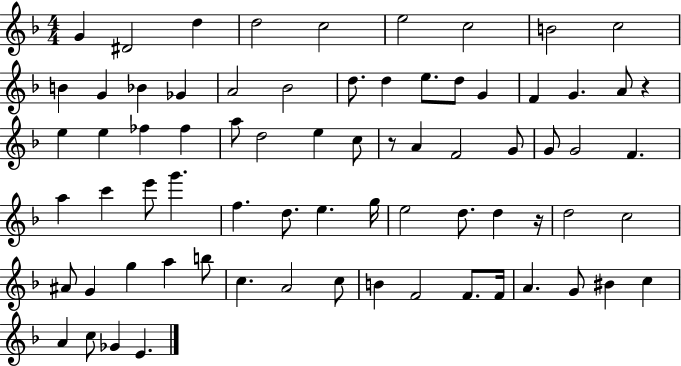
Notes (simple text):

G4/q D#4/h D5/q D5/h C5/h E5/h C5/h B4/h C5/h B4/q G4/q Bb4/q Gb4/q A4/h Bb4/h D5/e. D5/q E5/e. D5/e G4/q F4/q G4/q. A4/e R/q E5/q E5/q Fb5/q Fb5/q A5/e D5/h E5/q C5/e R/e A4/q F4/h G4/e G4/e G4/h F4/q. A5/q C6/q E6/e G6/q. F5/q. D5/e. E5/q. G5/s E5/h D5/e. D5/q R/s D5/h C5/h A#4/e G4/q G5/q A5/q B5/e C5/q. A4/h C5/e B4/q F4/h F4/e. F4/s A4/q. G4/e B#4/q C5/q A4/q C5/e Gb4/q E4/q.